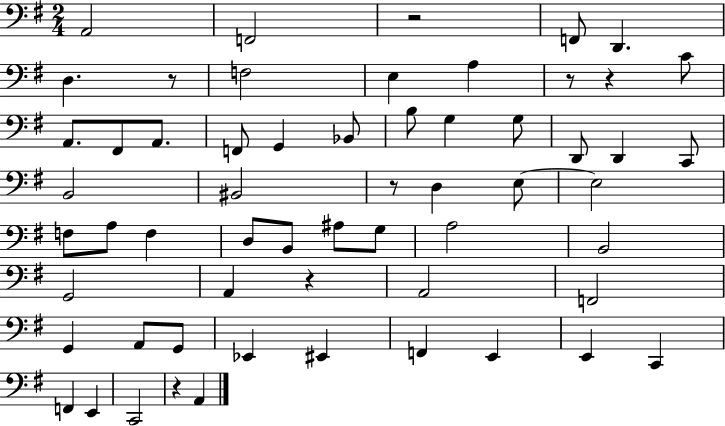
A2/h F2/h R/h F2/e D2/q. D3/q. R/e F3/h E3/q A3/q R/e R/q C4/e A2/e. F#2/e A2/e. F2/e G2/q Bb2/e B3/e G3/q G3/e D2/e D2/q C2/e B2/h B#2/h R/e D3/q E3/e E3/h F3/e A3/e F3/q D3/e B2/e A#3/e G3/e A3/h B2/h G2/h A2/q R/q A2/h F2/h G2/q A2/e G2/e Eb2/q E#2/q F2/q E2/q E2/q C2/q F2/q E2/q C2/h R/q A2/q